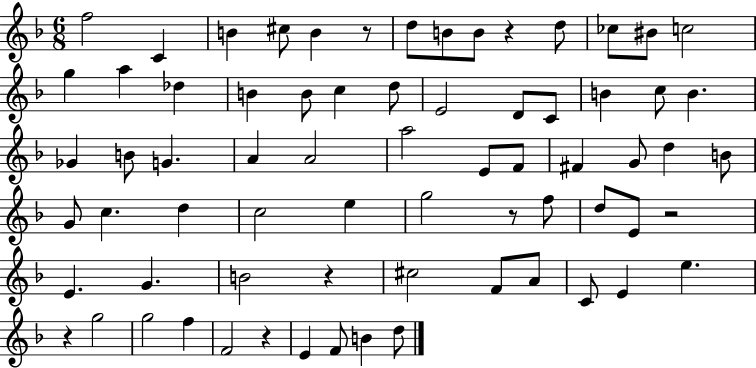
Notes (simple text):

F5/h C4/q B4/q C#5/e B4/q R/e D5/e B4/e B4/e R/q D5/e Cb5/e B#4/e C5/h G5/q A5/q Db5/q B4/q B4/e C5/q D5/e E4/h D4/e C4/e B4/q C5/e B4/q. Gb4/q B4/e G4/q. A4/q A4/h A5/h E4/e F4/e F#4/q G4/e D5/q B4/e G4/e C5/q. D5/q C5/h E5/q G5/h R/e F5/e D5/e E4/e R/h E4/q. G4/q. B4/h R/q C#5/h F4/e A4/e C4/e E4/q E5/q. R/q G5/h G5/h F5/q F4/h R/q E4/q F4/e B4/q D5/e